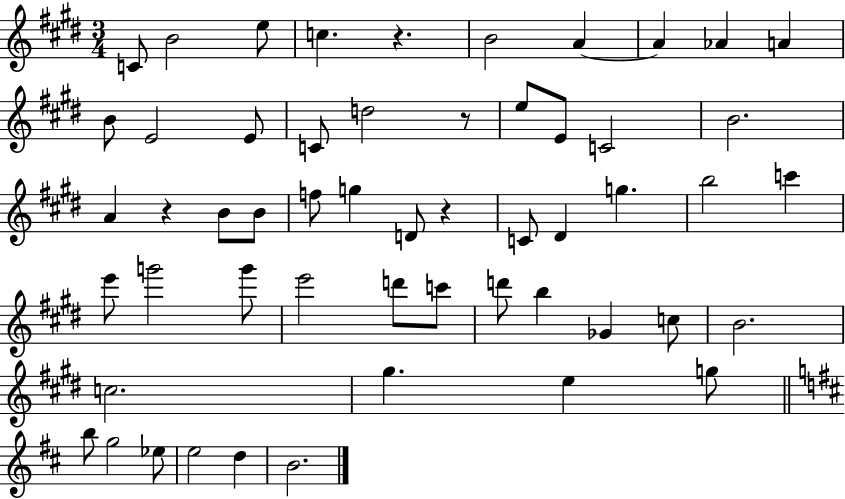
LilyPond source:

{
  \clef treble
  \numericTimeSignature
  \time 3/4
  \key e \major
  c'8 b'2 e''8 | c''4. r4. | b'2 a'4~ | a'4 aes'4 a'4 | \break b'8 e'2 e'8 | c'8 d''2 r8 | e''8 e'8 c'2 | b'2. | \break a'4 r4 b'8 b'8 | f''8 g''4 d'8 r4 | c'8 dis'4 g''4. | b''2 c'''4 | \break e'''8 g'''2 g'''8 | e'''2 d'''8 c'''8 | d'''8 b''4 ges'4 c''8 | b'2. | \break c''2. | gis''4. e''4 g''8 | \bar "||" \break \key d \major b''8 g''2 ees''8 | e''2 d''4 | b'2. | \bar "|."
}